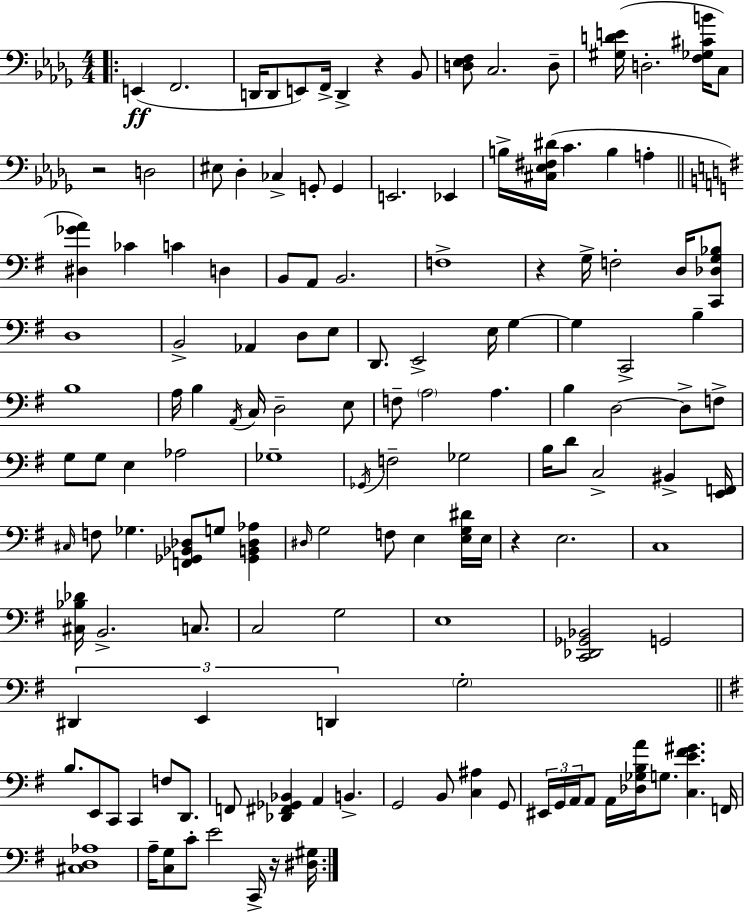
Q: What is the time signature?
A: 4/4